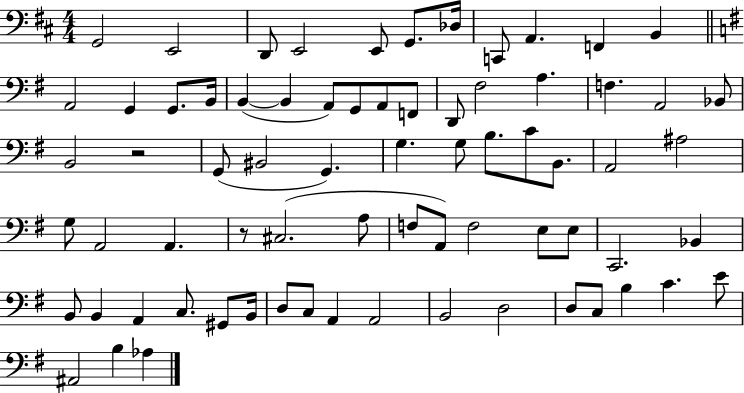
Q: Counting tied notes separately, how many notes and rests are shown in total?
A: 72